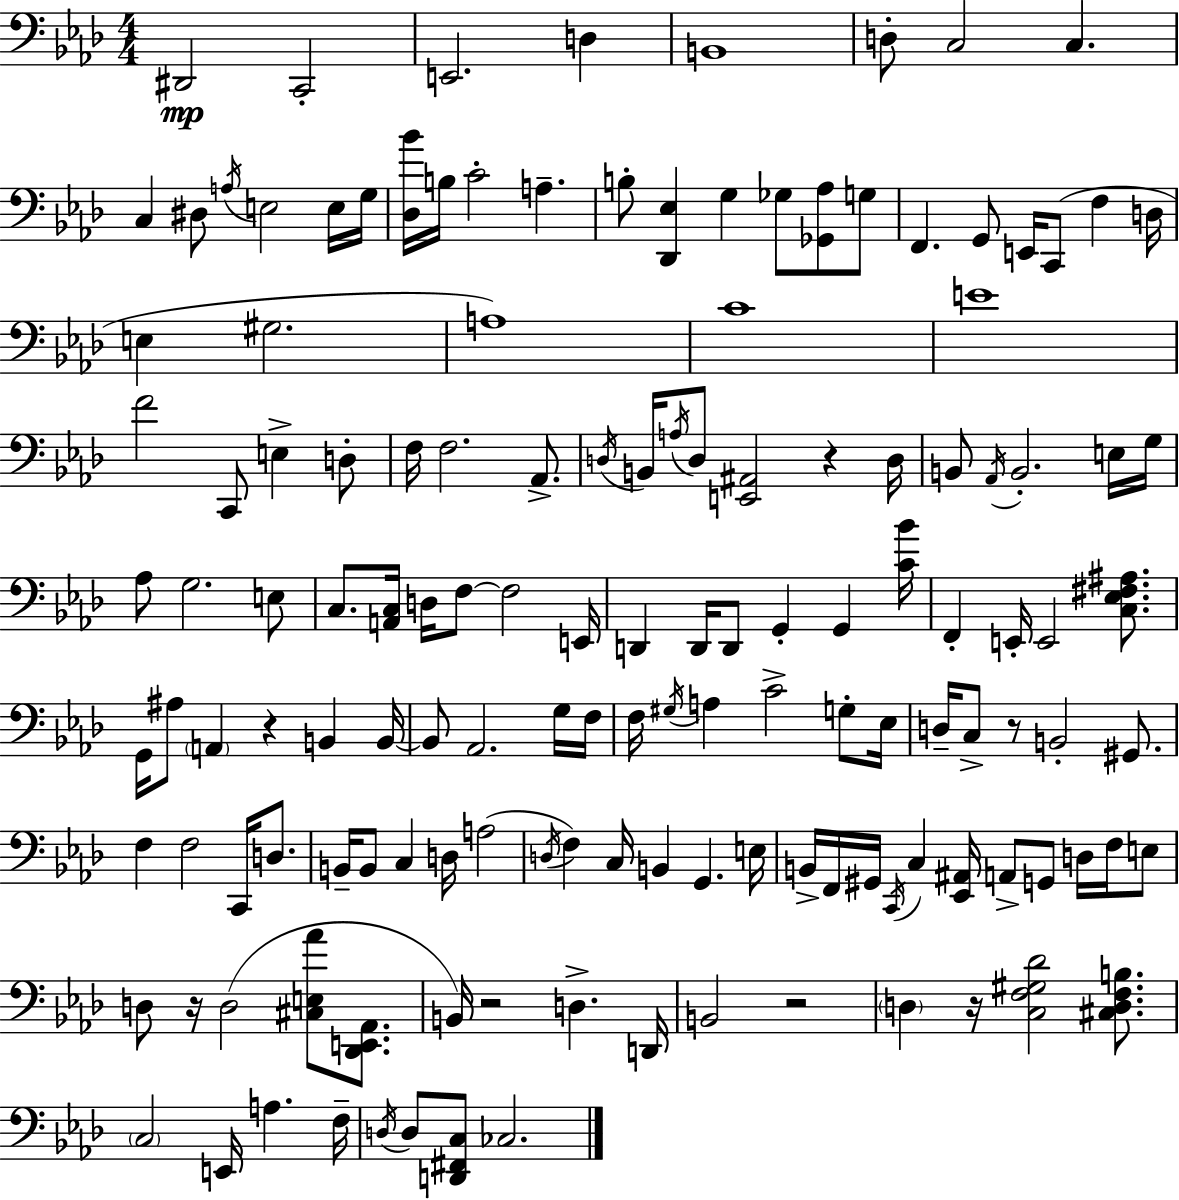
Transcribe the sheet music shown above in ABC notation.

X:1
T:
M:4/4
L:1/8
K:Ab clef=bass
!mp!^D,,4 .C,,4 | =E,,6 =D,2 | =B,,8 | .=D, C,4 C,3 |
C,2 ^D, {/=A,/2} =E,4 =E,/2 G,/2 | [D,B]/2 =B,/2 .C4 !tenuto!=A,3 | .=B, [D,,E,]2 G,2 _G, [_G,,A,] =G, | F,,3 G,, =E,,/2 (C,, F,2 =D,/2 |
=E,2 ^G,6 | =A,8) | C8 | =E8 |
F4 C,, !accent!=E,2 .=D, | F,/2 F,6 !accent!A,,3/2 | {/=D,/2} =B,,/2 {/=A,/2} =D, [=E,,^A,,]4 z2 =D,/2 | =B,, {/A,,/2} .=B,,6 =E,/2 G,/2 |
A, G,6 =E, | C,3/2 [=A,,C,]/2 =D,/2 F,- F,4 =E,,/2 | =D,,2 =D,,/2 =D,, .G,,2 G,,2 [CB]/2 | .F,,2 .=E,,/2 =E,,4 [C,_E,^F,^A,]3/2 |
G,,/2 ^A, =A,,2 z2 =B,,2 =B,,/2- | =B,, A,,6 G,/2 F,/2 | F,/2 {/^G,/2} =A,2 !accent!C4 .=G, E,/2 | !tenuto!=D,/2 !accent!C, z .=B,,4 ^G,,3/2 |
F,2 F,4 C,,/2 =D,3/2 | !tenuto!=B,,/2 =B,, C,2 =D,/2 (=A,4 | {/=D,/2} F,2) C,/2 =B,,2 G,,3 =E,/2 | !accent!=B,,/2 F,,/2 ^G,,/2 {/C,,/2} C,2 [E,,^A,,]/2 !accent!=A,, =G,, =D,/2 F,/2 =E, |
=D, z/2 (=D,4 [^C,=E,A] [_D,,=E,,A,,]3/2 | =B,,/2) z4 !accent!=D,3 =D,,/2 | =B,,4 z4 | =D,2 z/2 [C,F,^G,_D]4 [^C,=D,F,=B,]3/2 |
C,4 =E,,/2 =A,3 !tenuto!F,/2 | {/=D,/2} =D, [=D,,^F,,C,] _C,6 |]